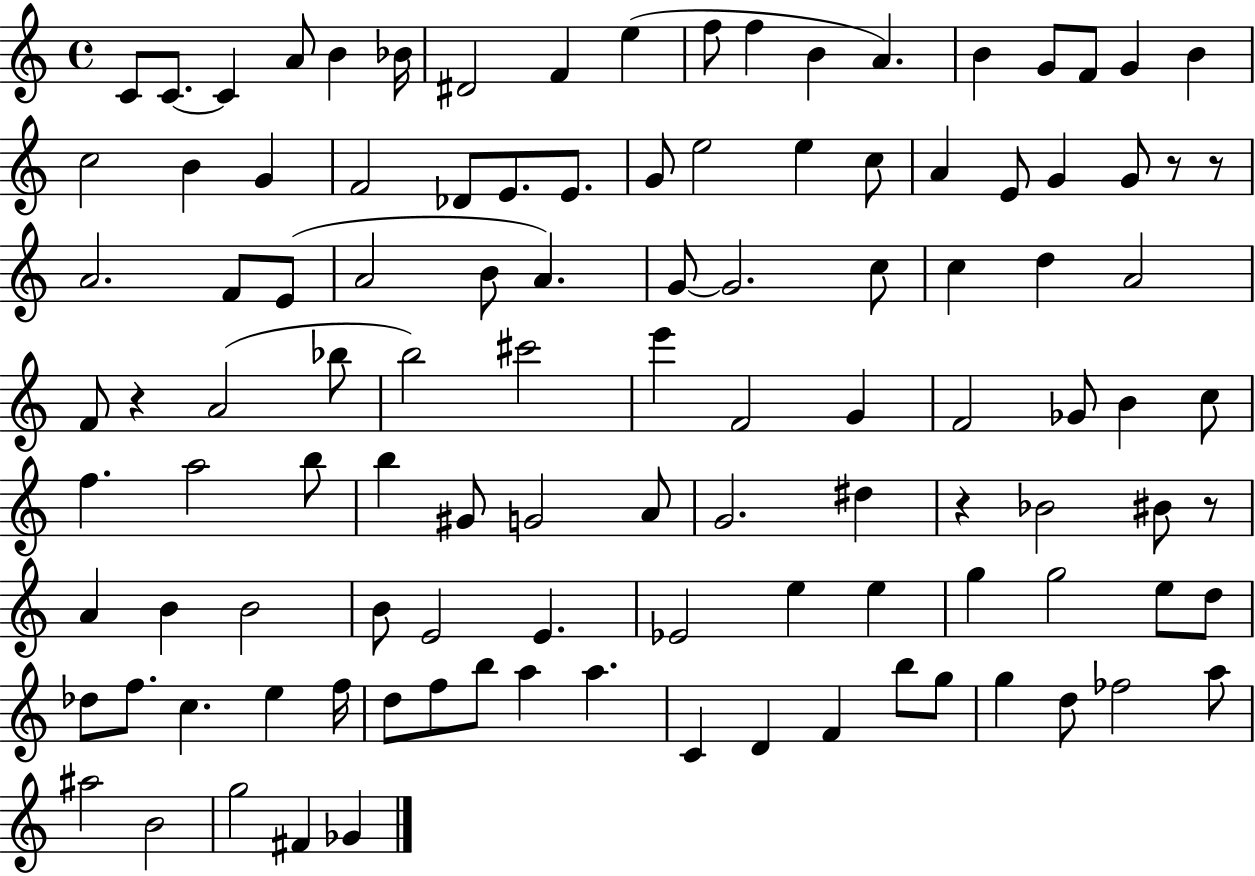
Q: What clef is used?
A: treble